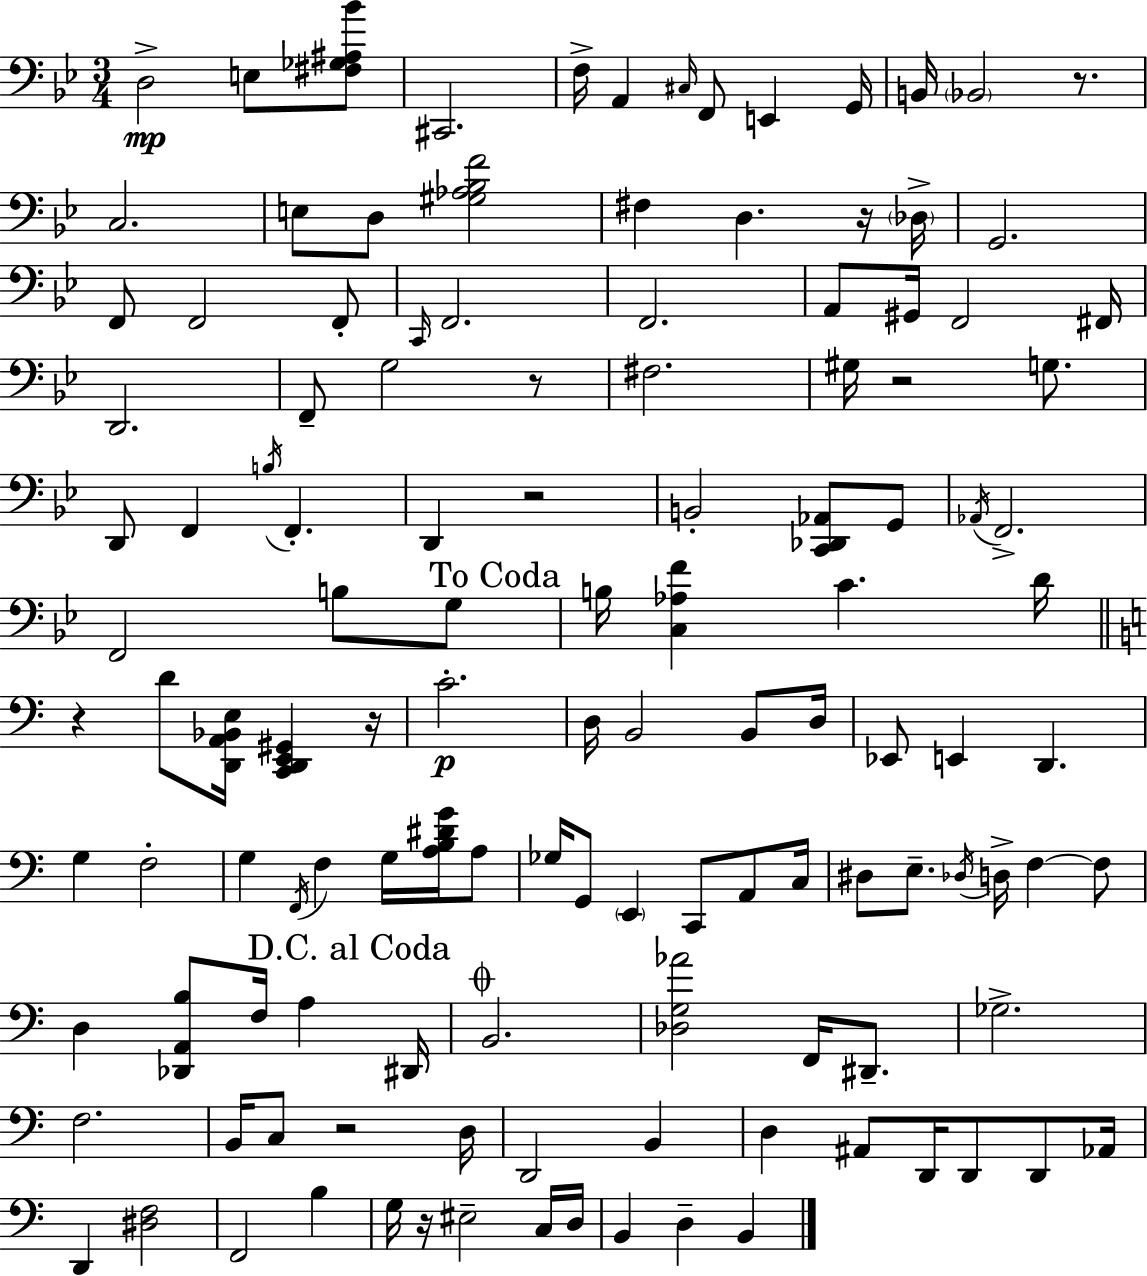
{
  \clef bass
  \numericTimeSignature
  \time 3/4
  \key g \minor
  d2->\mp e8 <fis ges ais bes'>8 | cis,2. | f16-> a,4 \grace { cis16 } f,8 e,4 g,16 | b,16 \parenthesize bes,2 r8. | \break c2. | e8 d8 <gis aes bes f'>2 | fis4 d4. r16 \parenthesize des16-> | g,2. | \break f,8 f,2 f,8-. | \grace { c,16 } f,2. | f,2. | a,8 gis,16 f,2 fis,16 | \break d,2. | f,8-- g2 r8 | fis2. | gis16 r2 g8. | \break d,8 f,4 \acciaccatura { b16 } f,4.-. | d,4 r2 | b,2-. <c, des, aes,>8 g,8 | \acciaccatura { aes,16 } f,2.-> | \break f,2 b8 g8 | \once \override Score.RehearsalMark.break-visibility = #begin-of-line-invisible \once \override Score.RehearsalMark.self-alignment-X = #RIGHT \mark "To Coda" b16 <c aes f'>4 c'4. d'16 | \bar "||" \break \key c \major r4 d'8 <d, a, bes, e>16 <c, d, e, gis,>4 r16 | c'2.-.\p | d16 b,2 b,8 d16 | ees,8 e,4 d,4. | \break g4 f2-. | g4 \acciaccatura { f,16 } f4 g16 <a b dis' g'>16 a8 | ges16 g,8 \parenthesize e,4 c,8 a,8 c16 | dis8 e8.-- \acciaccatura { des16 } d16-> f4~ f8 | \break d4 <des, a, b>8 f16 a4 dis,16 | \once \override Score.RehearsalMark.break-visibility = #begin-of-line-invisible \once \override Score.RehearsalMark.self-alignment-X = #RIGHT \mark "D.C. al Coda" <>^\markup { \musicglyph "scripts.coda" } b,2. | <des g aes'>2 f,16 dis,8.-- | ges2.-> | \break f2. | b,16 c8 r2 d16 | d,2 b,4 | d4 ais,8 d,16 d,8 d,8 aes,16 | \break d,4 <dis f>2 | f,2 b4 | g16 r16 eis2-- c16 d16 | b,4 d4-- b,4 | \break \bar "|."
}